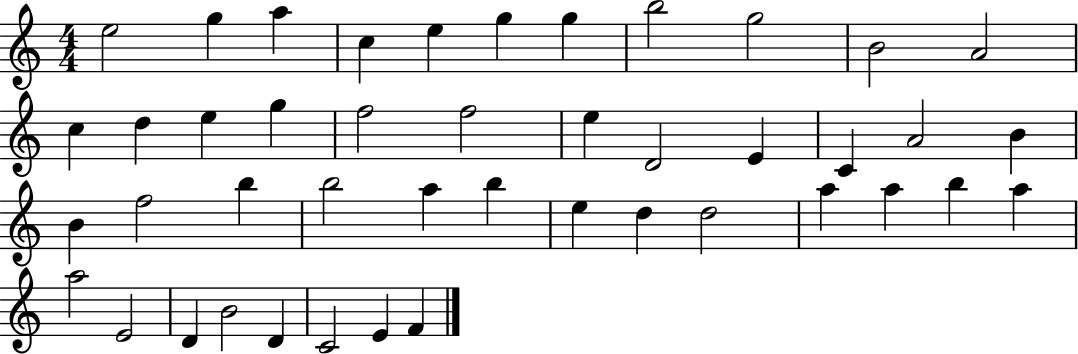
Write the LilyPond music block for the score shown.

{
  \clef treble
  \numericTimeSignature
  \time 4/4
  \key c \major
  e''2 g''4 a''4 | c''4 e''4 g''4 g''4 | b''2 g''2 | b'2 a'2 | \break c''4 d''4 e''4 g''4 | f''2 f''2 | e''4 d'2 e'4 | c'4 a'2 b'4 | \break b'4 f''2 b''4 | b''2 a''4 b''4 | e''4 d''4 d''2 | a''4 a''4 b''4 a''4 | \break a''2 e'2 | d'4 b'2 d'4 | c'2 e'4 f'4 | \bar "|."
}